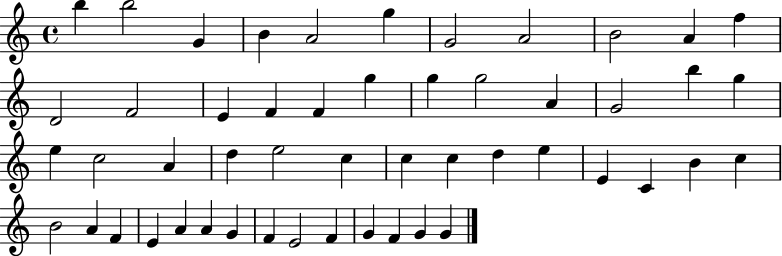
{
  \clef treble
  \time 4/4
  \defaultTimeSignature
  \key c \major
  b''4 b''2 g'4 | b'4 a'2 g''4 | g'2 a'2 | b'2 a'4 f''4 | \break d'2 f'2 | e'4 f'4 f'4 g''4 | g''4 g''2 a'4 | g'2 b''4 g''4 | \break e''4 c''2 a'4 | d''4 e''2 c''4 | c''4 c''4 d''4 e''4 | e'4 c'4 b'4 c''4 | \break b'2 a'4 f'4 | e'4 a'4 a'4 g'4 | f'4 e'2 f'4 | g'4 f'4 g'4 g'4 | \break \bar "|."
}